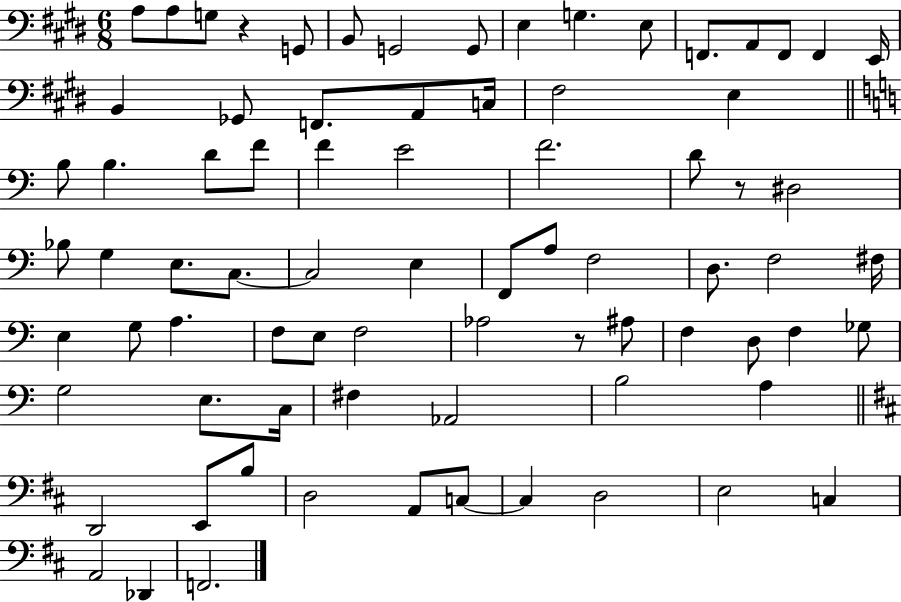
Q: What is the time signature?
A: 6/8